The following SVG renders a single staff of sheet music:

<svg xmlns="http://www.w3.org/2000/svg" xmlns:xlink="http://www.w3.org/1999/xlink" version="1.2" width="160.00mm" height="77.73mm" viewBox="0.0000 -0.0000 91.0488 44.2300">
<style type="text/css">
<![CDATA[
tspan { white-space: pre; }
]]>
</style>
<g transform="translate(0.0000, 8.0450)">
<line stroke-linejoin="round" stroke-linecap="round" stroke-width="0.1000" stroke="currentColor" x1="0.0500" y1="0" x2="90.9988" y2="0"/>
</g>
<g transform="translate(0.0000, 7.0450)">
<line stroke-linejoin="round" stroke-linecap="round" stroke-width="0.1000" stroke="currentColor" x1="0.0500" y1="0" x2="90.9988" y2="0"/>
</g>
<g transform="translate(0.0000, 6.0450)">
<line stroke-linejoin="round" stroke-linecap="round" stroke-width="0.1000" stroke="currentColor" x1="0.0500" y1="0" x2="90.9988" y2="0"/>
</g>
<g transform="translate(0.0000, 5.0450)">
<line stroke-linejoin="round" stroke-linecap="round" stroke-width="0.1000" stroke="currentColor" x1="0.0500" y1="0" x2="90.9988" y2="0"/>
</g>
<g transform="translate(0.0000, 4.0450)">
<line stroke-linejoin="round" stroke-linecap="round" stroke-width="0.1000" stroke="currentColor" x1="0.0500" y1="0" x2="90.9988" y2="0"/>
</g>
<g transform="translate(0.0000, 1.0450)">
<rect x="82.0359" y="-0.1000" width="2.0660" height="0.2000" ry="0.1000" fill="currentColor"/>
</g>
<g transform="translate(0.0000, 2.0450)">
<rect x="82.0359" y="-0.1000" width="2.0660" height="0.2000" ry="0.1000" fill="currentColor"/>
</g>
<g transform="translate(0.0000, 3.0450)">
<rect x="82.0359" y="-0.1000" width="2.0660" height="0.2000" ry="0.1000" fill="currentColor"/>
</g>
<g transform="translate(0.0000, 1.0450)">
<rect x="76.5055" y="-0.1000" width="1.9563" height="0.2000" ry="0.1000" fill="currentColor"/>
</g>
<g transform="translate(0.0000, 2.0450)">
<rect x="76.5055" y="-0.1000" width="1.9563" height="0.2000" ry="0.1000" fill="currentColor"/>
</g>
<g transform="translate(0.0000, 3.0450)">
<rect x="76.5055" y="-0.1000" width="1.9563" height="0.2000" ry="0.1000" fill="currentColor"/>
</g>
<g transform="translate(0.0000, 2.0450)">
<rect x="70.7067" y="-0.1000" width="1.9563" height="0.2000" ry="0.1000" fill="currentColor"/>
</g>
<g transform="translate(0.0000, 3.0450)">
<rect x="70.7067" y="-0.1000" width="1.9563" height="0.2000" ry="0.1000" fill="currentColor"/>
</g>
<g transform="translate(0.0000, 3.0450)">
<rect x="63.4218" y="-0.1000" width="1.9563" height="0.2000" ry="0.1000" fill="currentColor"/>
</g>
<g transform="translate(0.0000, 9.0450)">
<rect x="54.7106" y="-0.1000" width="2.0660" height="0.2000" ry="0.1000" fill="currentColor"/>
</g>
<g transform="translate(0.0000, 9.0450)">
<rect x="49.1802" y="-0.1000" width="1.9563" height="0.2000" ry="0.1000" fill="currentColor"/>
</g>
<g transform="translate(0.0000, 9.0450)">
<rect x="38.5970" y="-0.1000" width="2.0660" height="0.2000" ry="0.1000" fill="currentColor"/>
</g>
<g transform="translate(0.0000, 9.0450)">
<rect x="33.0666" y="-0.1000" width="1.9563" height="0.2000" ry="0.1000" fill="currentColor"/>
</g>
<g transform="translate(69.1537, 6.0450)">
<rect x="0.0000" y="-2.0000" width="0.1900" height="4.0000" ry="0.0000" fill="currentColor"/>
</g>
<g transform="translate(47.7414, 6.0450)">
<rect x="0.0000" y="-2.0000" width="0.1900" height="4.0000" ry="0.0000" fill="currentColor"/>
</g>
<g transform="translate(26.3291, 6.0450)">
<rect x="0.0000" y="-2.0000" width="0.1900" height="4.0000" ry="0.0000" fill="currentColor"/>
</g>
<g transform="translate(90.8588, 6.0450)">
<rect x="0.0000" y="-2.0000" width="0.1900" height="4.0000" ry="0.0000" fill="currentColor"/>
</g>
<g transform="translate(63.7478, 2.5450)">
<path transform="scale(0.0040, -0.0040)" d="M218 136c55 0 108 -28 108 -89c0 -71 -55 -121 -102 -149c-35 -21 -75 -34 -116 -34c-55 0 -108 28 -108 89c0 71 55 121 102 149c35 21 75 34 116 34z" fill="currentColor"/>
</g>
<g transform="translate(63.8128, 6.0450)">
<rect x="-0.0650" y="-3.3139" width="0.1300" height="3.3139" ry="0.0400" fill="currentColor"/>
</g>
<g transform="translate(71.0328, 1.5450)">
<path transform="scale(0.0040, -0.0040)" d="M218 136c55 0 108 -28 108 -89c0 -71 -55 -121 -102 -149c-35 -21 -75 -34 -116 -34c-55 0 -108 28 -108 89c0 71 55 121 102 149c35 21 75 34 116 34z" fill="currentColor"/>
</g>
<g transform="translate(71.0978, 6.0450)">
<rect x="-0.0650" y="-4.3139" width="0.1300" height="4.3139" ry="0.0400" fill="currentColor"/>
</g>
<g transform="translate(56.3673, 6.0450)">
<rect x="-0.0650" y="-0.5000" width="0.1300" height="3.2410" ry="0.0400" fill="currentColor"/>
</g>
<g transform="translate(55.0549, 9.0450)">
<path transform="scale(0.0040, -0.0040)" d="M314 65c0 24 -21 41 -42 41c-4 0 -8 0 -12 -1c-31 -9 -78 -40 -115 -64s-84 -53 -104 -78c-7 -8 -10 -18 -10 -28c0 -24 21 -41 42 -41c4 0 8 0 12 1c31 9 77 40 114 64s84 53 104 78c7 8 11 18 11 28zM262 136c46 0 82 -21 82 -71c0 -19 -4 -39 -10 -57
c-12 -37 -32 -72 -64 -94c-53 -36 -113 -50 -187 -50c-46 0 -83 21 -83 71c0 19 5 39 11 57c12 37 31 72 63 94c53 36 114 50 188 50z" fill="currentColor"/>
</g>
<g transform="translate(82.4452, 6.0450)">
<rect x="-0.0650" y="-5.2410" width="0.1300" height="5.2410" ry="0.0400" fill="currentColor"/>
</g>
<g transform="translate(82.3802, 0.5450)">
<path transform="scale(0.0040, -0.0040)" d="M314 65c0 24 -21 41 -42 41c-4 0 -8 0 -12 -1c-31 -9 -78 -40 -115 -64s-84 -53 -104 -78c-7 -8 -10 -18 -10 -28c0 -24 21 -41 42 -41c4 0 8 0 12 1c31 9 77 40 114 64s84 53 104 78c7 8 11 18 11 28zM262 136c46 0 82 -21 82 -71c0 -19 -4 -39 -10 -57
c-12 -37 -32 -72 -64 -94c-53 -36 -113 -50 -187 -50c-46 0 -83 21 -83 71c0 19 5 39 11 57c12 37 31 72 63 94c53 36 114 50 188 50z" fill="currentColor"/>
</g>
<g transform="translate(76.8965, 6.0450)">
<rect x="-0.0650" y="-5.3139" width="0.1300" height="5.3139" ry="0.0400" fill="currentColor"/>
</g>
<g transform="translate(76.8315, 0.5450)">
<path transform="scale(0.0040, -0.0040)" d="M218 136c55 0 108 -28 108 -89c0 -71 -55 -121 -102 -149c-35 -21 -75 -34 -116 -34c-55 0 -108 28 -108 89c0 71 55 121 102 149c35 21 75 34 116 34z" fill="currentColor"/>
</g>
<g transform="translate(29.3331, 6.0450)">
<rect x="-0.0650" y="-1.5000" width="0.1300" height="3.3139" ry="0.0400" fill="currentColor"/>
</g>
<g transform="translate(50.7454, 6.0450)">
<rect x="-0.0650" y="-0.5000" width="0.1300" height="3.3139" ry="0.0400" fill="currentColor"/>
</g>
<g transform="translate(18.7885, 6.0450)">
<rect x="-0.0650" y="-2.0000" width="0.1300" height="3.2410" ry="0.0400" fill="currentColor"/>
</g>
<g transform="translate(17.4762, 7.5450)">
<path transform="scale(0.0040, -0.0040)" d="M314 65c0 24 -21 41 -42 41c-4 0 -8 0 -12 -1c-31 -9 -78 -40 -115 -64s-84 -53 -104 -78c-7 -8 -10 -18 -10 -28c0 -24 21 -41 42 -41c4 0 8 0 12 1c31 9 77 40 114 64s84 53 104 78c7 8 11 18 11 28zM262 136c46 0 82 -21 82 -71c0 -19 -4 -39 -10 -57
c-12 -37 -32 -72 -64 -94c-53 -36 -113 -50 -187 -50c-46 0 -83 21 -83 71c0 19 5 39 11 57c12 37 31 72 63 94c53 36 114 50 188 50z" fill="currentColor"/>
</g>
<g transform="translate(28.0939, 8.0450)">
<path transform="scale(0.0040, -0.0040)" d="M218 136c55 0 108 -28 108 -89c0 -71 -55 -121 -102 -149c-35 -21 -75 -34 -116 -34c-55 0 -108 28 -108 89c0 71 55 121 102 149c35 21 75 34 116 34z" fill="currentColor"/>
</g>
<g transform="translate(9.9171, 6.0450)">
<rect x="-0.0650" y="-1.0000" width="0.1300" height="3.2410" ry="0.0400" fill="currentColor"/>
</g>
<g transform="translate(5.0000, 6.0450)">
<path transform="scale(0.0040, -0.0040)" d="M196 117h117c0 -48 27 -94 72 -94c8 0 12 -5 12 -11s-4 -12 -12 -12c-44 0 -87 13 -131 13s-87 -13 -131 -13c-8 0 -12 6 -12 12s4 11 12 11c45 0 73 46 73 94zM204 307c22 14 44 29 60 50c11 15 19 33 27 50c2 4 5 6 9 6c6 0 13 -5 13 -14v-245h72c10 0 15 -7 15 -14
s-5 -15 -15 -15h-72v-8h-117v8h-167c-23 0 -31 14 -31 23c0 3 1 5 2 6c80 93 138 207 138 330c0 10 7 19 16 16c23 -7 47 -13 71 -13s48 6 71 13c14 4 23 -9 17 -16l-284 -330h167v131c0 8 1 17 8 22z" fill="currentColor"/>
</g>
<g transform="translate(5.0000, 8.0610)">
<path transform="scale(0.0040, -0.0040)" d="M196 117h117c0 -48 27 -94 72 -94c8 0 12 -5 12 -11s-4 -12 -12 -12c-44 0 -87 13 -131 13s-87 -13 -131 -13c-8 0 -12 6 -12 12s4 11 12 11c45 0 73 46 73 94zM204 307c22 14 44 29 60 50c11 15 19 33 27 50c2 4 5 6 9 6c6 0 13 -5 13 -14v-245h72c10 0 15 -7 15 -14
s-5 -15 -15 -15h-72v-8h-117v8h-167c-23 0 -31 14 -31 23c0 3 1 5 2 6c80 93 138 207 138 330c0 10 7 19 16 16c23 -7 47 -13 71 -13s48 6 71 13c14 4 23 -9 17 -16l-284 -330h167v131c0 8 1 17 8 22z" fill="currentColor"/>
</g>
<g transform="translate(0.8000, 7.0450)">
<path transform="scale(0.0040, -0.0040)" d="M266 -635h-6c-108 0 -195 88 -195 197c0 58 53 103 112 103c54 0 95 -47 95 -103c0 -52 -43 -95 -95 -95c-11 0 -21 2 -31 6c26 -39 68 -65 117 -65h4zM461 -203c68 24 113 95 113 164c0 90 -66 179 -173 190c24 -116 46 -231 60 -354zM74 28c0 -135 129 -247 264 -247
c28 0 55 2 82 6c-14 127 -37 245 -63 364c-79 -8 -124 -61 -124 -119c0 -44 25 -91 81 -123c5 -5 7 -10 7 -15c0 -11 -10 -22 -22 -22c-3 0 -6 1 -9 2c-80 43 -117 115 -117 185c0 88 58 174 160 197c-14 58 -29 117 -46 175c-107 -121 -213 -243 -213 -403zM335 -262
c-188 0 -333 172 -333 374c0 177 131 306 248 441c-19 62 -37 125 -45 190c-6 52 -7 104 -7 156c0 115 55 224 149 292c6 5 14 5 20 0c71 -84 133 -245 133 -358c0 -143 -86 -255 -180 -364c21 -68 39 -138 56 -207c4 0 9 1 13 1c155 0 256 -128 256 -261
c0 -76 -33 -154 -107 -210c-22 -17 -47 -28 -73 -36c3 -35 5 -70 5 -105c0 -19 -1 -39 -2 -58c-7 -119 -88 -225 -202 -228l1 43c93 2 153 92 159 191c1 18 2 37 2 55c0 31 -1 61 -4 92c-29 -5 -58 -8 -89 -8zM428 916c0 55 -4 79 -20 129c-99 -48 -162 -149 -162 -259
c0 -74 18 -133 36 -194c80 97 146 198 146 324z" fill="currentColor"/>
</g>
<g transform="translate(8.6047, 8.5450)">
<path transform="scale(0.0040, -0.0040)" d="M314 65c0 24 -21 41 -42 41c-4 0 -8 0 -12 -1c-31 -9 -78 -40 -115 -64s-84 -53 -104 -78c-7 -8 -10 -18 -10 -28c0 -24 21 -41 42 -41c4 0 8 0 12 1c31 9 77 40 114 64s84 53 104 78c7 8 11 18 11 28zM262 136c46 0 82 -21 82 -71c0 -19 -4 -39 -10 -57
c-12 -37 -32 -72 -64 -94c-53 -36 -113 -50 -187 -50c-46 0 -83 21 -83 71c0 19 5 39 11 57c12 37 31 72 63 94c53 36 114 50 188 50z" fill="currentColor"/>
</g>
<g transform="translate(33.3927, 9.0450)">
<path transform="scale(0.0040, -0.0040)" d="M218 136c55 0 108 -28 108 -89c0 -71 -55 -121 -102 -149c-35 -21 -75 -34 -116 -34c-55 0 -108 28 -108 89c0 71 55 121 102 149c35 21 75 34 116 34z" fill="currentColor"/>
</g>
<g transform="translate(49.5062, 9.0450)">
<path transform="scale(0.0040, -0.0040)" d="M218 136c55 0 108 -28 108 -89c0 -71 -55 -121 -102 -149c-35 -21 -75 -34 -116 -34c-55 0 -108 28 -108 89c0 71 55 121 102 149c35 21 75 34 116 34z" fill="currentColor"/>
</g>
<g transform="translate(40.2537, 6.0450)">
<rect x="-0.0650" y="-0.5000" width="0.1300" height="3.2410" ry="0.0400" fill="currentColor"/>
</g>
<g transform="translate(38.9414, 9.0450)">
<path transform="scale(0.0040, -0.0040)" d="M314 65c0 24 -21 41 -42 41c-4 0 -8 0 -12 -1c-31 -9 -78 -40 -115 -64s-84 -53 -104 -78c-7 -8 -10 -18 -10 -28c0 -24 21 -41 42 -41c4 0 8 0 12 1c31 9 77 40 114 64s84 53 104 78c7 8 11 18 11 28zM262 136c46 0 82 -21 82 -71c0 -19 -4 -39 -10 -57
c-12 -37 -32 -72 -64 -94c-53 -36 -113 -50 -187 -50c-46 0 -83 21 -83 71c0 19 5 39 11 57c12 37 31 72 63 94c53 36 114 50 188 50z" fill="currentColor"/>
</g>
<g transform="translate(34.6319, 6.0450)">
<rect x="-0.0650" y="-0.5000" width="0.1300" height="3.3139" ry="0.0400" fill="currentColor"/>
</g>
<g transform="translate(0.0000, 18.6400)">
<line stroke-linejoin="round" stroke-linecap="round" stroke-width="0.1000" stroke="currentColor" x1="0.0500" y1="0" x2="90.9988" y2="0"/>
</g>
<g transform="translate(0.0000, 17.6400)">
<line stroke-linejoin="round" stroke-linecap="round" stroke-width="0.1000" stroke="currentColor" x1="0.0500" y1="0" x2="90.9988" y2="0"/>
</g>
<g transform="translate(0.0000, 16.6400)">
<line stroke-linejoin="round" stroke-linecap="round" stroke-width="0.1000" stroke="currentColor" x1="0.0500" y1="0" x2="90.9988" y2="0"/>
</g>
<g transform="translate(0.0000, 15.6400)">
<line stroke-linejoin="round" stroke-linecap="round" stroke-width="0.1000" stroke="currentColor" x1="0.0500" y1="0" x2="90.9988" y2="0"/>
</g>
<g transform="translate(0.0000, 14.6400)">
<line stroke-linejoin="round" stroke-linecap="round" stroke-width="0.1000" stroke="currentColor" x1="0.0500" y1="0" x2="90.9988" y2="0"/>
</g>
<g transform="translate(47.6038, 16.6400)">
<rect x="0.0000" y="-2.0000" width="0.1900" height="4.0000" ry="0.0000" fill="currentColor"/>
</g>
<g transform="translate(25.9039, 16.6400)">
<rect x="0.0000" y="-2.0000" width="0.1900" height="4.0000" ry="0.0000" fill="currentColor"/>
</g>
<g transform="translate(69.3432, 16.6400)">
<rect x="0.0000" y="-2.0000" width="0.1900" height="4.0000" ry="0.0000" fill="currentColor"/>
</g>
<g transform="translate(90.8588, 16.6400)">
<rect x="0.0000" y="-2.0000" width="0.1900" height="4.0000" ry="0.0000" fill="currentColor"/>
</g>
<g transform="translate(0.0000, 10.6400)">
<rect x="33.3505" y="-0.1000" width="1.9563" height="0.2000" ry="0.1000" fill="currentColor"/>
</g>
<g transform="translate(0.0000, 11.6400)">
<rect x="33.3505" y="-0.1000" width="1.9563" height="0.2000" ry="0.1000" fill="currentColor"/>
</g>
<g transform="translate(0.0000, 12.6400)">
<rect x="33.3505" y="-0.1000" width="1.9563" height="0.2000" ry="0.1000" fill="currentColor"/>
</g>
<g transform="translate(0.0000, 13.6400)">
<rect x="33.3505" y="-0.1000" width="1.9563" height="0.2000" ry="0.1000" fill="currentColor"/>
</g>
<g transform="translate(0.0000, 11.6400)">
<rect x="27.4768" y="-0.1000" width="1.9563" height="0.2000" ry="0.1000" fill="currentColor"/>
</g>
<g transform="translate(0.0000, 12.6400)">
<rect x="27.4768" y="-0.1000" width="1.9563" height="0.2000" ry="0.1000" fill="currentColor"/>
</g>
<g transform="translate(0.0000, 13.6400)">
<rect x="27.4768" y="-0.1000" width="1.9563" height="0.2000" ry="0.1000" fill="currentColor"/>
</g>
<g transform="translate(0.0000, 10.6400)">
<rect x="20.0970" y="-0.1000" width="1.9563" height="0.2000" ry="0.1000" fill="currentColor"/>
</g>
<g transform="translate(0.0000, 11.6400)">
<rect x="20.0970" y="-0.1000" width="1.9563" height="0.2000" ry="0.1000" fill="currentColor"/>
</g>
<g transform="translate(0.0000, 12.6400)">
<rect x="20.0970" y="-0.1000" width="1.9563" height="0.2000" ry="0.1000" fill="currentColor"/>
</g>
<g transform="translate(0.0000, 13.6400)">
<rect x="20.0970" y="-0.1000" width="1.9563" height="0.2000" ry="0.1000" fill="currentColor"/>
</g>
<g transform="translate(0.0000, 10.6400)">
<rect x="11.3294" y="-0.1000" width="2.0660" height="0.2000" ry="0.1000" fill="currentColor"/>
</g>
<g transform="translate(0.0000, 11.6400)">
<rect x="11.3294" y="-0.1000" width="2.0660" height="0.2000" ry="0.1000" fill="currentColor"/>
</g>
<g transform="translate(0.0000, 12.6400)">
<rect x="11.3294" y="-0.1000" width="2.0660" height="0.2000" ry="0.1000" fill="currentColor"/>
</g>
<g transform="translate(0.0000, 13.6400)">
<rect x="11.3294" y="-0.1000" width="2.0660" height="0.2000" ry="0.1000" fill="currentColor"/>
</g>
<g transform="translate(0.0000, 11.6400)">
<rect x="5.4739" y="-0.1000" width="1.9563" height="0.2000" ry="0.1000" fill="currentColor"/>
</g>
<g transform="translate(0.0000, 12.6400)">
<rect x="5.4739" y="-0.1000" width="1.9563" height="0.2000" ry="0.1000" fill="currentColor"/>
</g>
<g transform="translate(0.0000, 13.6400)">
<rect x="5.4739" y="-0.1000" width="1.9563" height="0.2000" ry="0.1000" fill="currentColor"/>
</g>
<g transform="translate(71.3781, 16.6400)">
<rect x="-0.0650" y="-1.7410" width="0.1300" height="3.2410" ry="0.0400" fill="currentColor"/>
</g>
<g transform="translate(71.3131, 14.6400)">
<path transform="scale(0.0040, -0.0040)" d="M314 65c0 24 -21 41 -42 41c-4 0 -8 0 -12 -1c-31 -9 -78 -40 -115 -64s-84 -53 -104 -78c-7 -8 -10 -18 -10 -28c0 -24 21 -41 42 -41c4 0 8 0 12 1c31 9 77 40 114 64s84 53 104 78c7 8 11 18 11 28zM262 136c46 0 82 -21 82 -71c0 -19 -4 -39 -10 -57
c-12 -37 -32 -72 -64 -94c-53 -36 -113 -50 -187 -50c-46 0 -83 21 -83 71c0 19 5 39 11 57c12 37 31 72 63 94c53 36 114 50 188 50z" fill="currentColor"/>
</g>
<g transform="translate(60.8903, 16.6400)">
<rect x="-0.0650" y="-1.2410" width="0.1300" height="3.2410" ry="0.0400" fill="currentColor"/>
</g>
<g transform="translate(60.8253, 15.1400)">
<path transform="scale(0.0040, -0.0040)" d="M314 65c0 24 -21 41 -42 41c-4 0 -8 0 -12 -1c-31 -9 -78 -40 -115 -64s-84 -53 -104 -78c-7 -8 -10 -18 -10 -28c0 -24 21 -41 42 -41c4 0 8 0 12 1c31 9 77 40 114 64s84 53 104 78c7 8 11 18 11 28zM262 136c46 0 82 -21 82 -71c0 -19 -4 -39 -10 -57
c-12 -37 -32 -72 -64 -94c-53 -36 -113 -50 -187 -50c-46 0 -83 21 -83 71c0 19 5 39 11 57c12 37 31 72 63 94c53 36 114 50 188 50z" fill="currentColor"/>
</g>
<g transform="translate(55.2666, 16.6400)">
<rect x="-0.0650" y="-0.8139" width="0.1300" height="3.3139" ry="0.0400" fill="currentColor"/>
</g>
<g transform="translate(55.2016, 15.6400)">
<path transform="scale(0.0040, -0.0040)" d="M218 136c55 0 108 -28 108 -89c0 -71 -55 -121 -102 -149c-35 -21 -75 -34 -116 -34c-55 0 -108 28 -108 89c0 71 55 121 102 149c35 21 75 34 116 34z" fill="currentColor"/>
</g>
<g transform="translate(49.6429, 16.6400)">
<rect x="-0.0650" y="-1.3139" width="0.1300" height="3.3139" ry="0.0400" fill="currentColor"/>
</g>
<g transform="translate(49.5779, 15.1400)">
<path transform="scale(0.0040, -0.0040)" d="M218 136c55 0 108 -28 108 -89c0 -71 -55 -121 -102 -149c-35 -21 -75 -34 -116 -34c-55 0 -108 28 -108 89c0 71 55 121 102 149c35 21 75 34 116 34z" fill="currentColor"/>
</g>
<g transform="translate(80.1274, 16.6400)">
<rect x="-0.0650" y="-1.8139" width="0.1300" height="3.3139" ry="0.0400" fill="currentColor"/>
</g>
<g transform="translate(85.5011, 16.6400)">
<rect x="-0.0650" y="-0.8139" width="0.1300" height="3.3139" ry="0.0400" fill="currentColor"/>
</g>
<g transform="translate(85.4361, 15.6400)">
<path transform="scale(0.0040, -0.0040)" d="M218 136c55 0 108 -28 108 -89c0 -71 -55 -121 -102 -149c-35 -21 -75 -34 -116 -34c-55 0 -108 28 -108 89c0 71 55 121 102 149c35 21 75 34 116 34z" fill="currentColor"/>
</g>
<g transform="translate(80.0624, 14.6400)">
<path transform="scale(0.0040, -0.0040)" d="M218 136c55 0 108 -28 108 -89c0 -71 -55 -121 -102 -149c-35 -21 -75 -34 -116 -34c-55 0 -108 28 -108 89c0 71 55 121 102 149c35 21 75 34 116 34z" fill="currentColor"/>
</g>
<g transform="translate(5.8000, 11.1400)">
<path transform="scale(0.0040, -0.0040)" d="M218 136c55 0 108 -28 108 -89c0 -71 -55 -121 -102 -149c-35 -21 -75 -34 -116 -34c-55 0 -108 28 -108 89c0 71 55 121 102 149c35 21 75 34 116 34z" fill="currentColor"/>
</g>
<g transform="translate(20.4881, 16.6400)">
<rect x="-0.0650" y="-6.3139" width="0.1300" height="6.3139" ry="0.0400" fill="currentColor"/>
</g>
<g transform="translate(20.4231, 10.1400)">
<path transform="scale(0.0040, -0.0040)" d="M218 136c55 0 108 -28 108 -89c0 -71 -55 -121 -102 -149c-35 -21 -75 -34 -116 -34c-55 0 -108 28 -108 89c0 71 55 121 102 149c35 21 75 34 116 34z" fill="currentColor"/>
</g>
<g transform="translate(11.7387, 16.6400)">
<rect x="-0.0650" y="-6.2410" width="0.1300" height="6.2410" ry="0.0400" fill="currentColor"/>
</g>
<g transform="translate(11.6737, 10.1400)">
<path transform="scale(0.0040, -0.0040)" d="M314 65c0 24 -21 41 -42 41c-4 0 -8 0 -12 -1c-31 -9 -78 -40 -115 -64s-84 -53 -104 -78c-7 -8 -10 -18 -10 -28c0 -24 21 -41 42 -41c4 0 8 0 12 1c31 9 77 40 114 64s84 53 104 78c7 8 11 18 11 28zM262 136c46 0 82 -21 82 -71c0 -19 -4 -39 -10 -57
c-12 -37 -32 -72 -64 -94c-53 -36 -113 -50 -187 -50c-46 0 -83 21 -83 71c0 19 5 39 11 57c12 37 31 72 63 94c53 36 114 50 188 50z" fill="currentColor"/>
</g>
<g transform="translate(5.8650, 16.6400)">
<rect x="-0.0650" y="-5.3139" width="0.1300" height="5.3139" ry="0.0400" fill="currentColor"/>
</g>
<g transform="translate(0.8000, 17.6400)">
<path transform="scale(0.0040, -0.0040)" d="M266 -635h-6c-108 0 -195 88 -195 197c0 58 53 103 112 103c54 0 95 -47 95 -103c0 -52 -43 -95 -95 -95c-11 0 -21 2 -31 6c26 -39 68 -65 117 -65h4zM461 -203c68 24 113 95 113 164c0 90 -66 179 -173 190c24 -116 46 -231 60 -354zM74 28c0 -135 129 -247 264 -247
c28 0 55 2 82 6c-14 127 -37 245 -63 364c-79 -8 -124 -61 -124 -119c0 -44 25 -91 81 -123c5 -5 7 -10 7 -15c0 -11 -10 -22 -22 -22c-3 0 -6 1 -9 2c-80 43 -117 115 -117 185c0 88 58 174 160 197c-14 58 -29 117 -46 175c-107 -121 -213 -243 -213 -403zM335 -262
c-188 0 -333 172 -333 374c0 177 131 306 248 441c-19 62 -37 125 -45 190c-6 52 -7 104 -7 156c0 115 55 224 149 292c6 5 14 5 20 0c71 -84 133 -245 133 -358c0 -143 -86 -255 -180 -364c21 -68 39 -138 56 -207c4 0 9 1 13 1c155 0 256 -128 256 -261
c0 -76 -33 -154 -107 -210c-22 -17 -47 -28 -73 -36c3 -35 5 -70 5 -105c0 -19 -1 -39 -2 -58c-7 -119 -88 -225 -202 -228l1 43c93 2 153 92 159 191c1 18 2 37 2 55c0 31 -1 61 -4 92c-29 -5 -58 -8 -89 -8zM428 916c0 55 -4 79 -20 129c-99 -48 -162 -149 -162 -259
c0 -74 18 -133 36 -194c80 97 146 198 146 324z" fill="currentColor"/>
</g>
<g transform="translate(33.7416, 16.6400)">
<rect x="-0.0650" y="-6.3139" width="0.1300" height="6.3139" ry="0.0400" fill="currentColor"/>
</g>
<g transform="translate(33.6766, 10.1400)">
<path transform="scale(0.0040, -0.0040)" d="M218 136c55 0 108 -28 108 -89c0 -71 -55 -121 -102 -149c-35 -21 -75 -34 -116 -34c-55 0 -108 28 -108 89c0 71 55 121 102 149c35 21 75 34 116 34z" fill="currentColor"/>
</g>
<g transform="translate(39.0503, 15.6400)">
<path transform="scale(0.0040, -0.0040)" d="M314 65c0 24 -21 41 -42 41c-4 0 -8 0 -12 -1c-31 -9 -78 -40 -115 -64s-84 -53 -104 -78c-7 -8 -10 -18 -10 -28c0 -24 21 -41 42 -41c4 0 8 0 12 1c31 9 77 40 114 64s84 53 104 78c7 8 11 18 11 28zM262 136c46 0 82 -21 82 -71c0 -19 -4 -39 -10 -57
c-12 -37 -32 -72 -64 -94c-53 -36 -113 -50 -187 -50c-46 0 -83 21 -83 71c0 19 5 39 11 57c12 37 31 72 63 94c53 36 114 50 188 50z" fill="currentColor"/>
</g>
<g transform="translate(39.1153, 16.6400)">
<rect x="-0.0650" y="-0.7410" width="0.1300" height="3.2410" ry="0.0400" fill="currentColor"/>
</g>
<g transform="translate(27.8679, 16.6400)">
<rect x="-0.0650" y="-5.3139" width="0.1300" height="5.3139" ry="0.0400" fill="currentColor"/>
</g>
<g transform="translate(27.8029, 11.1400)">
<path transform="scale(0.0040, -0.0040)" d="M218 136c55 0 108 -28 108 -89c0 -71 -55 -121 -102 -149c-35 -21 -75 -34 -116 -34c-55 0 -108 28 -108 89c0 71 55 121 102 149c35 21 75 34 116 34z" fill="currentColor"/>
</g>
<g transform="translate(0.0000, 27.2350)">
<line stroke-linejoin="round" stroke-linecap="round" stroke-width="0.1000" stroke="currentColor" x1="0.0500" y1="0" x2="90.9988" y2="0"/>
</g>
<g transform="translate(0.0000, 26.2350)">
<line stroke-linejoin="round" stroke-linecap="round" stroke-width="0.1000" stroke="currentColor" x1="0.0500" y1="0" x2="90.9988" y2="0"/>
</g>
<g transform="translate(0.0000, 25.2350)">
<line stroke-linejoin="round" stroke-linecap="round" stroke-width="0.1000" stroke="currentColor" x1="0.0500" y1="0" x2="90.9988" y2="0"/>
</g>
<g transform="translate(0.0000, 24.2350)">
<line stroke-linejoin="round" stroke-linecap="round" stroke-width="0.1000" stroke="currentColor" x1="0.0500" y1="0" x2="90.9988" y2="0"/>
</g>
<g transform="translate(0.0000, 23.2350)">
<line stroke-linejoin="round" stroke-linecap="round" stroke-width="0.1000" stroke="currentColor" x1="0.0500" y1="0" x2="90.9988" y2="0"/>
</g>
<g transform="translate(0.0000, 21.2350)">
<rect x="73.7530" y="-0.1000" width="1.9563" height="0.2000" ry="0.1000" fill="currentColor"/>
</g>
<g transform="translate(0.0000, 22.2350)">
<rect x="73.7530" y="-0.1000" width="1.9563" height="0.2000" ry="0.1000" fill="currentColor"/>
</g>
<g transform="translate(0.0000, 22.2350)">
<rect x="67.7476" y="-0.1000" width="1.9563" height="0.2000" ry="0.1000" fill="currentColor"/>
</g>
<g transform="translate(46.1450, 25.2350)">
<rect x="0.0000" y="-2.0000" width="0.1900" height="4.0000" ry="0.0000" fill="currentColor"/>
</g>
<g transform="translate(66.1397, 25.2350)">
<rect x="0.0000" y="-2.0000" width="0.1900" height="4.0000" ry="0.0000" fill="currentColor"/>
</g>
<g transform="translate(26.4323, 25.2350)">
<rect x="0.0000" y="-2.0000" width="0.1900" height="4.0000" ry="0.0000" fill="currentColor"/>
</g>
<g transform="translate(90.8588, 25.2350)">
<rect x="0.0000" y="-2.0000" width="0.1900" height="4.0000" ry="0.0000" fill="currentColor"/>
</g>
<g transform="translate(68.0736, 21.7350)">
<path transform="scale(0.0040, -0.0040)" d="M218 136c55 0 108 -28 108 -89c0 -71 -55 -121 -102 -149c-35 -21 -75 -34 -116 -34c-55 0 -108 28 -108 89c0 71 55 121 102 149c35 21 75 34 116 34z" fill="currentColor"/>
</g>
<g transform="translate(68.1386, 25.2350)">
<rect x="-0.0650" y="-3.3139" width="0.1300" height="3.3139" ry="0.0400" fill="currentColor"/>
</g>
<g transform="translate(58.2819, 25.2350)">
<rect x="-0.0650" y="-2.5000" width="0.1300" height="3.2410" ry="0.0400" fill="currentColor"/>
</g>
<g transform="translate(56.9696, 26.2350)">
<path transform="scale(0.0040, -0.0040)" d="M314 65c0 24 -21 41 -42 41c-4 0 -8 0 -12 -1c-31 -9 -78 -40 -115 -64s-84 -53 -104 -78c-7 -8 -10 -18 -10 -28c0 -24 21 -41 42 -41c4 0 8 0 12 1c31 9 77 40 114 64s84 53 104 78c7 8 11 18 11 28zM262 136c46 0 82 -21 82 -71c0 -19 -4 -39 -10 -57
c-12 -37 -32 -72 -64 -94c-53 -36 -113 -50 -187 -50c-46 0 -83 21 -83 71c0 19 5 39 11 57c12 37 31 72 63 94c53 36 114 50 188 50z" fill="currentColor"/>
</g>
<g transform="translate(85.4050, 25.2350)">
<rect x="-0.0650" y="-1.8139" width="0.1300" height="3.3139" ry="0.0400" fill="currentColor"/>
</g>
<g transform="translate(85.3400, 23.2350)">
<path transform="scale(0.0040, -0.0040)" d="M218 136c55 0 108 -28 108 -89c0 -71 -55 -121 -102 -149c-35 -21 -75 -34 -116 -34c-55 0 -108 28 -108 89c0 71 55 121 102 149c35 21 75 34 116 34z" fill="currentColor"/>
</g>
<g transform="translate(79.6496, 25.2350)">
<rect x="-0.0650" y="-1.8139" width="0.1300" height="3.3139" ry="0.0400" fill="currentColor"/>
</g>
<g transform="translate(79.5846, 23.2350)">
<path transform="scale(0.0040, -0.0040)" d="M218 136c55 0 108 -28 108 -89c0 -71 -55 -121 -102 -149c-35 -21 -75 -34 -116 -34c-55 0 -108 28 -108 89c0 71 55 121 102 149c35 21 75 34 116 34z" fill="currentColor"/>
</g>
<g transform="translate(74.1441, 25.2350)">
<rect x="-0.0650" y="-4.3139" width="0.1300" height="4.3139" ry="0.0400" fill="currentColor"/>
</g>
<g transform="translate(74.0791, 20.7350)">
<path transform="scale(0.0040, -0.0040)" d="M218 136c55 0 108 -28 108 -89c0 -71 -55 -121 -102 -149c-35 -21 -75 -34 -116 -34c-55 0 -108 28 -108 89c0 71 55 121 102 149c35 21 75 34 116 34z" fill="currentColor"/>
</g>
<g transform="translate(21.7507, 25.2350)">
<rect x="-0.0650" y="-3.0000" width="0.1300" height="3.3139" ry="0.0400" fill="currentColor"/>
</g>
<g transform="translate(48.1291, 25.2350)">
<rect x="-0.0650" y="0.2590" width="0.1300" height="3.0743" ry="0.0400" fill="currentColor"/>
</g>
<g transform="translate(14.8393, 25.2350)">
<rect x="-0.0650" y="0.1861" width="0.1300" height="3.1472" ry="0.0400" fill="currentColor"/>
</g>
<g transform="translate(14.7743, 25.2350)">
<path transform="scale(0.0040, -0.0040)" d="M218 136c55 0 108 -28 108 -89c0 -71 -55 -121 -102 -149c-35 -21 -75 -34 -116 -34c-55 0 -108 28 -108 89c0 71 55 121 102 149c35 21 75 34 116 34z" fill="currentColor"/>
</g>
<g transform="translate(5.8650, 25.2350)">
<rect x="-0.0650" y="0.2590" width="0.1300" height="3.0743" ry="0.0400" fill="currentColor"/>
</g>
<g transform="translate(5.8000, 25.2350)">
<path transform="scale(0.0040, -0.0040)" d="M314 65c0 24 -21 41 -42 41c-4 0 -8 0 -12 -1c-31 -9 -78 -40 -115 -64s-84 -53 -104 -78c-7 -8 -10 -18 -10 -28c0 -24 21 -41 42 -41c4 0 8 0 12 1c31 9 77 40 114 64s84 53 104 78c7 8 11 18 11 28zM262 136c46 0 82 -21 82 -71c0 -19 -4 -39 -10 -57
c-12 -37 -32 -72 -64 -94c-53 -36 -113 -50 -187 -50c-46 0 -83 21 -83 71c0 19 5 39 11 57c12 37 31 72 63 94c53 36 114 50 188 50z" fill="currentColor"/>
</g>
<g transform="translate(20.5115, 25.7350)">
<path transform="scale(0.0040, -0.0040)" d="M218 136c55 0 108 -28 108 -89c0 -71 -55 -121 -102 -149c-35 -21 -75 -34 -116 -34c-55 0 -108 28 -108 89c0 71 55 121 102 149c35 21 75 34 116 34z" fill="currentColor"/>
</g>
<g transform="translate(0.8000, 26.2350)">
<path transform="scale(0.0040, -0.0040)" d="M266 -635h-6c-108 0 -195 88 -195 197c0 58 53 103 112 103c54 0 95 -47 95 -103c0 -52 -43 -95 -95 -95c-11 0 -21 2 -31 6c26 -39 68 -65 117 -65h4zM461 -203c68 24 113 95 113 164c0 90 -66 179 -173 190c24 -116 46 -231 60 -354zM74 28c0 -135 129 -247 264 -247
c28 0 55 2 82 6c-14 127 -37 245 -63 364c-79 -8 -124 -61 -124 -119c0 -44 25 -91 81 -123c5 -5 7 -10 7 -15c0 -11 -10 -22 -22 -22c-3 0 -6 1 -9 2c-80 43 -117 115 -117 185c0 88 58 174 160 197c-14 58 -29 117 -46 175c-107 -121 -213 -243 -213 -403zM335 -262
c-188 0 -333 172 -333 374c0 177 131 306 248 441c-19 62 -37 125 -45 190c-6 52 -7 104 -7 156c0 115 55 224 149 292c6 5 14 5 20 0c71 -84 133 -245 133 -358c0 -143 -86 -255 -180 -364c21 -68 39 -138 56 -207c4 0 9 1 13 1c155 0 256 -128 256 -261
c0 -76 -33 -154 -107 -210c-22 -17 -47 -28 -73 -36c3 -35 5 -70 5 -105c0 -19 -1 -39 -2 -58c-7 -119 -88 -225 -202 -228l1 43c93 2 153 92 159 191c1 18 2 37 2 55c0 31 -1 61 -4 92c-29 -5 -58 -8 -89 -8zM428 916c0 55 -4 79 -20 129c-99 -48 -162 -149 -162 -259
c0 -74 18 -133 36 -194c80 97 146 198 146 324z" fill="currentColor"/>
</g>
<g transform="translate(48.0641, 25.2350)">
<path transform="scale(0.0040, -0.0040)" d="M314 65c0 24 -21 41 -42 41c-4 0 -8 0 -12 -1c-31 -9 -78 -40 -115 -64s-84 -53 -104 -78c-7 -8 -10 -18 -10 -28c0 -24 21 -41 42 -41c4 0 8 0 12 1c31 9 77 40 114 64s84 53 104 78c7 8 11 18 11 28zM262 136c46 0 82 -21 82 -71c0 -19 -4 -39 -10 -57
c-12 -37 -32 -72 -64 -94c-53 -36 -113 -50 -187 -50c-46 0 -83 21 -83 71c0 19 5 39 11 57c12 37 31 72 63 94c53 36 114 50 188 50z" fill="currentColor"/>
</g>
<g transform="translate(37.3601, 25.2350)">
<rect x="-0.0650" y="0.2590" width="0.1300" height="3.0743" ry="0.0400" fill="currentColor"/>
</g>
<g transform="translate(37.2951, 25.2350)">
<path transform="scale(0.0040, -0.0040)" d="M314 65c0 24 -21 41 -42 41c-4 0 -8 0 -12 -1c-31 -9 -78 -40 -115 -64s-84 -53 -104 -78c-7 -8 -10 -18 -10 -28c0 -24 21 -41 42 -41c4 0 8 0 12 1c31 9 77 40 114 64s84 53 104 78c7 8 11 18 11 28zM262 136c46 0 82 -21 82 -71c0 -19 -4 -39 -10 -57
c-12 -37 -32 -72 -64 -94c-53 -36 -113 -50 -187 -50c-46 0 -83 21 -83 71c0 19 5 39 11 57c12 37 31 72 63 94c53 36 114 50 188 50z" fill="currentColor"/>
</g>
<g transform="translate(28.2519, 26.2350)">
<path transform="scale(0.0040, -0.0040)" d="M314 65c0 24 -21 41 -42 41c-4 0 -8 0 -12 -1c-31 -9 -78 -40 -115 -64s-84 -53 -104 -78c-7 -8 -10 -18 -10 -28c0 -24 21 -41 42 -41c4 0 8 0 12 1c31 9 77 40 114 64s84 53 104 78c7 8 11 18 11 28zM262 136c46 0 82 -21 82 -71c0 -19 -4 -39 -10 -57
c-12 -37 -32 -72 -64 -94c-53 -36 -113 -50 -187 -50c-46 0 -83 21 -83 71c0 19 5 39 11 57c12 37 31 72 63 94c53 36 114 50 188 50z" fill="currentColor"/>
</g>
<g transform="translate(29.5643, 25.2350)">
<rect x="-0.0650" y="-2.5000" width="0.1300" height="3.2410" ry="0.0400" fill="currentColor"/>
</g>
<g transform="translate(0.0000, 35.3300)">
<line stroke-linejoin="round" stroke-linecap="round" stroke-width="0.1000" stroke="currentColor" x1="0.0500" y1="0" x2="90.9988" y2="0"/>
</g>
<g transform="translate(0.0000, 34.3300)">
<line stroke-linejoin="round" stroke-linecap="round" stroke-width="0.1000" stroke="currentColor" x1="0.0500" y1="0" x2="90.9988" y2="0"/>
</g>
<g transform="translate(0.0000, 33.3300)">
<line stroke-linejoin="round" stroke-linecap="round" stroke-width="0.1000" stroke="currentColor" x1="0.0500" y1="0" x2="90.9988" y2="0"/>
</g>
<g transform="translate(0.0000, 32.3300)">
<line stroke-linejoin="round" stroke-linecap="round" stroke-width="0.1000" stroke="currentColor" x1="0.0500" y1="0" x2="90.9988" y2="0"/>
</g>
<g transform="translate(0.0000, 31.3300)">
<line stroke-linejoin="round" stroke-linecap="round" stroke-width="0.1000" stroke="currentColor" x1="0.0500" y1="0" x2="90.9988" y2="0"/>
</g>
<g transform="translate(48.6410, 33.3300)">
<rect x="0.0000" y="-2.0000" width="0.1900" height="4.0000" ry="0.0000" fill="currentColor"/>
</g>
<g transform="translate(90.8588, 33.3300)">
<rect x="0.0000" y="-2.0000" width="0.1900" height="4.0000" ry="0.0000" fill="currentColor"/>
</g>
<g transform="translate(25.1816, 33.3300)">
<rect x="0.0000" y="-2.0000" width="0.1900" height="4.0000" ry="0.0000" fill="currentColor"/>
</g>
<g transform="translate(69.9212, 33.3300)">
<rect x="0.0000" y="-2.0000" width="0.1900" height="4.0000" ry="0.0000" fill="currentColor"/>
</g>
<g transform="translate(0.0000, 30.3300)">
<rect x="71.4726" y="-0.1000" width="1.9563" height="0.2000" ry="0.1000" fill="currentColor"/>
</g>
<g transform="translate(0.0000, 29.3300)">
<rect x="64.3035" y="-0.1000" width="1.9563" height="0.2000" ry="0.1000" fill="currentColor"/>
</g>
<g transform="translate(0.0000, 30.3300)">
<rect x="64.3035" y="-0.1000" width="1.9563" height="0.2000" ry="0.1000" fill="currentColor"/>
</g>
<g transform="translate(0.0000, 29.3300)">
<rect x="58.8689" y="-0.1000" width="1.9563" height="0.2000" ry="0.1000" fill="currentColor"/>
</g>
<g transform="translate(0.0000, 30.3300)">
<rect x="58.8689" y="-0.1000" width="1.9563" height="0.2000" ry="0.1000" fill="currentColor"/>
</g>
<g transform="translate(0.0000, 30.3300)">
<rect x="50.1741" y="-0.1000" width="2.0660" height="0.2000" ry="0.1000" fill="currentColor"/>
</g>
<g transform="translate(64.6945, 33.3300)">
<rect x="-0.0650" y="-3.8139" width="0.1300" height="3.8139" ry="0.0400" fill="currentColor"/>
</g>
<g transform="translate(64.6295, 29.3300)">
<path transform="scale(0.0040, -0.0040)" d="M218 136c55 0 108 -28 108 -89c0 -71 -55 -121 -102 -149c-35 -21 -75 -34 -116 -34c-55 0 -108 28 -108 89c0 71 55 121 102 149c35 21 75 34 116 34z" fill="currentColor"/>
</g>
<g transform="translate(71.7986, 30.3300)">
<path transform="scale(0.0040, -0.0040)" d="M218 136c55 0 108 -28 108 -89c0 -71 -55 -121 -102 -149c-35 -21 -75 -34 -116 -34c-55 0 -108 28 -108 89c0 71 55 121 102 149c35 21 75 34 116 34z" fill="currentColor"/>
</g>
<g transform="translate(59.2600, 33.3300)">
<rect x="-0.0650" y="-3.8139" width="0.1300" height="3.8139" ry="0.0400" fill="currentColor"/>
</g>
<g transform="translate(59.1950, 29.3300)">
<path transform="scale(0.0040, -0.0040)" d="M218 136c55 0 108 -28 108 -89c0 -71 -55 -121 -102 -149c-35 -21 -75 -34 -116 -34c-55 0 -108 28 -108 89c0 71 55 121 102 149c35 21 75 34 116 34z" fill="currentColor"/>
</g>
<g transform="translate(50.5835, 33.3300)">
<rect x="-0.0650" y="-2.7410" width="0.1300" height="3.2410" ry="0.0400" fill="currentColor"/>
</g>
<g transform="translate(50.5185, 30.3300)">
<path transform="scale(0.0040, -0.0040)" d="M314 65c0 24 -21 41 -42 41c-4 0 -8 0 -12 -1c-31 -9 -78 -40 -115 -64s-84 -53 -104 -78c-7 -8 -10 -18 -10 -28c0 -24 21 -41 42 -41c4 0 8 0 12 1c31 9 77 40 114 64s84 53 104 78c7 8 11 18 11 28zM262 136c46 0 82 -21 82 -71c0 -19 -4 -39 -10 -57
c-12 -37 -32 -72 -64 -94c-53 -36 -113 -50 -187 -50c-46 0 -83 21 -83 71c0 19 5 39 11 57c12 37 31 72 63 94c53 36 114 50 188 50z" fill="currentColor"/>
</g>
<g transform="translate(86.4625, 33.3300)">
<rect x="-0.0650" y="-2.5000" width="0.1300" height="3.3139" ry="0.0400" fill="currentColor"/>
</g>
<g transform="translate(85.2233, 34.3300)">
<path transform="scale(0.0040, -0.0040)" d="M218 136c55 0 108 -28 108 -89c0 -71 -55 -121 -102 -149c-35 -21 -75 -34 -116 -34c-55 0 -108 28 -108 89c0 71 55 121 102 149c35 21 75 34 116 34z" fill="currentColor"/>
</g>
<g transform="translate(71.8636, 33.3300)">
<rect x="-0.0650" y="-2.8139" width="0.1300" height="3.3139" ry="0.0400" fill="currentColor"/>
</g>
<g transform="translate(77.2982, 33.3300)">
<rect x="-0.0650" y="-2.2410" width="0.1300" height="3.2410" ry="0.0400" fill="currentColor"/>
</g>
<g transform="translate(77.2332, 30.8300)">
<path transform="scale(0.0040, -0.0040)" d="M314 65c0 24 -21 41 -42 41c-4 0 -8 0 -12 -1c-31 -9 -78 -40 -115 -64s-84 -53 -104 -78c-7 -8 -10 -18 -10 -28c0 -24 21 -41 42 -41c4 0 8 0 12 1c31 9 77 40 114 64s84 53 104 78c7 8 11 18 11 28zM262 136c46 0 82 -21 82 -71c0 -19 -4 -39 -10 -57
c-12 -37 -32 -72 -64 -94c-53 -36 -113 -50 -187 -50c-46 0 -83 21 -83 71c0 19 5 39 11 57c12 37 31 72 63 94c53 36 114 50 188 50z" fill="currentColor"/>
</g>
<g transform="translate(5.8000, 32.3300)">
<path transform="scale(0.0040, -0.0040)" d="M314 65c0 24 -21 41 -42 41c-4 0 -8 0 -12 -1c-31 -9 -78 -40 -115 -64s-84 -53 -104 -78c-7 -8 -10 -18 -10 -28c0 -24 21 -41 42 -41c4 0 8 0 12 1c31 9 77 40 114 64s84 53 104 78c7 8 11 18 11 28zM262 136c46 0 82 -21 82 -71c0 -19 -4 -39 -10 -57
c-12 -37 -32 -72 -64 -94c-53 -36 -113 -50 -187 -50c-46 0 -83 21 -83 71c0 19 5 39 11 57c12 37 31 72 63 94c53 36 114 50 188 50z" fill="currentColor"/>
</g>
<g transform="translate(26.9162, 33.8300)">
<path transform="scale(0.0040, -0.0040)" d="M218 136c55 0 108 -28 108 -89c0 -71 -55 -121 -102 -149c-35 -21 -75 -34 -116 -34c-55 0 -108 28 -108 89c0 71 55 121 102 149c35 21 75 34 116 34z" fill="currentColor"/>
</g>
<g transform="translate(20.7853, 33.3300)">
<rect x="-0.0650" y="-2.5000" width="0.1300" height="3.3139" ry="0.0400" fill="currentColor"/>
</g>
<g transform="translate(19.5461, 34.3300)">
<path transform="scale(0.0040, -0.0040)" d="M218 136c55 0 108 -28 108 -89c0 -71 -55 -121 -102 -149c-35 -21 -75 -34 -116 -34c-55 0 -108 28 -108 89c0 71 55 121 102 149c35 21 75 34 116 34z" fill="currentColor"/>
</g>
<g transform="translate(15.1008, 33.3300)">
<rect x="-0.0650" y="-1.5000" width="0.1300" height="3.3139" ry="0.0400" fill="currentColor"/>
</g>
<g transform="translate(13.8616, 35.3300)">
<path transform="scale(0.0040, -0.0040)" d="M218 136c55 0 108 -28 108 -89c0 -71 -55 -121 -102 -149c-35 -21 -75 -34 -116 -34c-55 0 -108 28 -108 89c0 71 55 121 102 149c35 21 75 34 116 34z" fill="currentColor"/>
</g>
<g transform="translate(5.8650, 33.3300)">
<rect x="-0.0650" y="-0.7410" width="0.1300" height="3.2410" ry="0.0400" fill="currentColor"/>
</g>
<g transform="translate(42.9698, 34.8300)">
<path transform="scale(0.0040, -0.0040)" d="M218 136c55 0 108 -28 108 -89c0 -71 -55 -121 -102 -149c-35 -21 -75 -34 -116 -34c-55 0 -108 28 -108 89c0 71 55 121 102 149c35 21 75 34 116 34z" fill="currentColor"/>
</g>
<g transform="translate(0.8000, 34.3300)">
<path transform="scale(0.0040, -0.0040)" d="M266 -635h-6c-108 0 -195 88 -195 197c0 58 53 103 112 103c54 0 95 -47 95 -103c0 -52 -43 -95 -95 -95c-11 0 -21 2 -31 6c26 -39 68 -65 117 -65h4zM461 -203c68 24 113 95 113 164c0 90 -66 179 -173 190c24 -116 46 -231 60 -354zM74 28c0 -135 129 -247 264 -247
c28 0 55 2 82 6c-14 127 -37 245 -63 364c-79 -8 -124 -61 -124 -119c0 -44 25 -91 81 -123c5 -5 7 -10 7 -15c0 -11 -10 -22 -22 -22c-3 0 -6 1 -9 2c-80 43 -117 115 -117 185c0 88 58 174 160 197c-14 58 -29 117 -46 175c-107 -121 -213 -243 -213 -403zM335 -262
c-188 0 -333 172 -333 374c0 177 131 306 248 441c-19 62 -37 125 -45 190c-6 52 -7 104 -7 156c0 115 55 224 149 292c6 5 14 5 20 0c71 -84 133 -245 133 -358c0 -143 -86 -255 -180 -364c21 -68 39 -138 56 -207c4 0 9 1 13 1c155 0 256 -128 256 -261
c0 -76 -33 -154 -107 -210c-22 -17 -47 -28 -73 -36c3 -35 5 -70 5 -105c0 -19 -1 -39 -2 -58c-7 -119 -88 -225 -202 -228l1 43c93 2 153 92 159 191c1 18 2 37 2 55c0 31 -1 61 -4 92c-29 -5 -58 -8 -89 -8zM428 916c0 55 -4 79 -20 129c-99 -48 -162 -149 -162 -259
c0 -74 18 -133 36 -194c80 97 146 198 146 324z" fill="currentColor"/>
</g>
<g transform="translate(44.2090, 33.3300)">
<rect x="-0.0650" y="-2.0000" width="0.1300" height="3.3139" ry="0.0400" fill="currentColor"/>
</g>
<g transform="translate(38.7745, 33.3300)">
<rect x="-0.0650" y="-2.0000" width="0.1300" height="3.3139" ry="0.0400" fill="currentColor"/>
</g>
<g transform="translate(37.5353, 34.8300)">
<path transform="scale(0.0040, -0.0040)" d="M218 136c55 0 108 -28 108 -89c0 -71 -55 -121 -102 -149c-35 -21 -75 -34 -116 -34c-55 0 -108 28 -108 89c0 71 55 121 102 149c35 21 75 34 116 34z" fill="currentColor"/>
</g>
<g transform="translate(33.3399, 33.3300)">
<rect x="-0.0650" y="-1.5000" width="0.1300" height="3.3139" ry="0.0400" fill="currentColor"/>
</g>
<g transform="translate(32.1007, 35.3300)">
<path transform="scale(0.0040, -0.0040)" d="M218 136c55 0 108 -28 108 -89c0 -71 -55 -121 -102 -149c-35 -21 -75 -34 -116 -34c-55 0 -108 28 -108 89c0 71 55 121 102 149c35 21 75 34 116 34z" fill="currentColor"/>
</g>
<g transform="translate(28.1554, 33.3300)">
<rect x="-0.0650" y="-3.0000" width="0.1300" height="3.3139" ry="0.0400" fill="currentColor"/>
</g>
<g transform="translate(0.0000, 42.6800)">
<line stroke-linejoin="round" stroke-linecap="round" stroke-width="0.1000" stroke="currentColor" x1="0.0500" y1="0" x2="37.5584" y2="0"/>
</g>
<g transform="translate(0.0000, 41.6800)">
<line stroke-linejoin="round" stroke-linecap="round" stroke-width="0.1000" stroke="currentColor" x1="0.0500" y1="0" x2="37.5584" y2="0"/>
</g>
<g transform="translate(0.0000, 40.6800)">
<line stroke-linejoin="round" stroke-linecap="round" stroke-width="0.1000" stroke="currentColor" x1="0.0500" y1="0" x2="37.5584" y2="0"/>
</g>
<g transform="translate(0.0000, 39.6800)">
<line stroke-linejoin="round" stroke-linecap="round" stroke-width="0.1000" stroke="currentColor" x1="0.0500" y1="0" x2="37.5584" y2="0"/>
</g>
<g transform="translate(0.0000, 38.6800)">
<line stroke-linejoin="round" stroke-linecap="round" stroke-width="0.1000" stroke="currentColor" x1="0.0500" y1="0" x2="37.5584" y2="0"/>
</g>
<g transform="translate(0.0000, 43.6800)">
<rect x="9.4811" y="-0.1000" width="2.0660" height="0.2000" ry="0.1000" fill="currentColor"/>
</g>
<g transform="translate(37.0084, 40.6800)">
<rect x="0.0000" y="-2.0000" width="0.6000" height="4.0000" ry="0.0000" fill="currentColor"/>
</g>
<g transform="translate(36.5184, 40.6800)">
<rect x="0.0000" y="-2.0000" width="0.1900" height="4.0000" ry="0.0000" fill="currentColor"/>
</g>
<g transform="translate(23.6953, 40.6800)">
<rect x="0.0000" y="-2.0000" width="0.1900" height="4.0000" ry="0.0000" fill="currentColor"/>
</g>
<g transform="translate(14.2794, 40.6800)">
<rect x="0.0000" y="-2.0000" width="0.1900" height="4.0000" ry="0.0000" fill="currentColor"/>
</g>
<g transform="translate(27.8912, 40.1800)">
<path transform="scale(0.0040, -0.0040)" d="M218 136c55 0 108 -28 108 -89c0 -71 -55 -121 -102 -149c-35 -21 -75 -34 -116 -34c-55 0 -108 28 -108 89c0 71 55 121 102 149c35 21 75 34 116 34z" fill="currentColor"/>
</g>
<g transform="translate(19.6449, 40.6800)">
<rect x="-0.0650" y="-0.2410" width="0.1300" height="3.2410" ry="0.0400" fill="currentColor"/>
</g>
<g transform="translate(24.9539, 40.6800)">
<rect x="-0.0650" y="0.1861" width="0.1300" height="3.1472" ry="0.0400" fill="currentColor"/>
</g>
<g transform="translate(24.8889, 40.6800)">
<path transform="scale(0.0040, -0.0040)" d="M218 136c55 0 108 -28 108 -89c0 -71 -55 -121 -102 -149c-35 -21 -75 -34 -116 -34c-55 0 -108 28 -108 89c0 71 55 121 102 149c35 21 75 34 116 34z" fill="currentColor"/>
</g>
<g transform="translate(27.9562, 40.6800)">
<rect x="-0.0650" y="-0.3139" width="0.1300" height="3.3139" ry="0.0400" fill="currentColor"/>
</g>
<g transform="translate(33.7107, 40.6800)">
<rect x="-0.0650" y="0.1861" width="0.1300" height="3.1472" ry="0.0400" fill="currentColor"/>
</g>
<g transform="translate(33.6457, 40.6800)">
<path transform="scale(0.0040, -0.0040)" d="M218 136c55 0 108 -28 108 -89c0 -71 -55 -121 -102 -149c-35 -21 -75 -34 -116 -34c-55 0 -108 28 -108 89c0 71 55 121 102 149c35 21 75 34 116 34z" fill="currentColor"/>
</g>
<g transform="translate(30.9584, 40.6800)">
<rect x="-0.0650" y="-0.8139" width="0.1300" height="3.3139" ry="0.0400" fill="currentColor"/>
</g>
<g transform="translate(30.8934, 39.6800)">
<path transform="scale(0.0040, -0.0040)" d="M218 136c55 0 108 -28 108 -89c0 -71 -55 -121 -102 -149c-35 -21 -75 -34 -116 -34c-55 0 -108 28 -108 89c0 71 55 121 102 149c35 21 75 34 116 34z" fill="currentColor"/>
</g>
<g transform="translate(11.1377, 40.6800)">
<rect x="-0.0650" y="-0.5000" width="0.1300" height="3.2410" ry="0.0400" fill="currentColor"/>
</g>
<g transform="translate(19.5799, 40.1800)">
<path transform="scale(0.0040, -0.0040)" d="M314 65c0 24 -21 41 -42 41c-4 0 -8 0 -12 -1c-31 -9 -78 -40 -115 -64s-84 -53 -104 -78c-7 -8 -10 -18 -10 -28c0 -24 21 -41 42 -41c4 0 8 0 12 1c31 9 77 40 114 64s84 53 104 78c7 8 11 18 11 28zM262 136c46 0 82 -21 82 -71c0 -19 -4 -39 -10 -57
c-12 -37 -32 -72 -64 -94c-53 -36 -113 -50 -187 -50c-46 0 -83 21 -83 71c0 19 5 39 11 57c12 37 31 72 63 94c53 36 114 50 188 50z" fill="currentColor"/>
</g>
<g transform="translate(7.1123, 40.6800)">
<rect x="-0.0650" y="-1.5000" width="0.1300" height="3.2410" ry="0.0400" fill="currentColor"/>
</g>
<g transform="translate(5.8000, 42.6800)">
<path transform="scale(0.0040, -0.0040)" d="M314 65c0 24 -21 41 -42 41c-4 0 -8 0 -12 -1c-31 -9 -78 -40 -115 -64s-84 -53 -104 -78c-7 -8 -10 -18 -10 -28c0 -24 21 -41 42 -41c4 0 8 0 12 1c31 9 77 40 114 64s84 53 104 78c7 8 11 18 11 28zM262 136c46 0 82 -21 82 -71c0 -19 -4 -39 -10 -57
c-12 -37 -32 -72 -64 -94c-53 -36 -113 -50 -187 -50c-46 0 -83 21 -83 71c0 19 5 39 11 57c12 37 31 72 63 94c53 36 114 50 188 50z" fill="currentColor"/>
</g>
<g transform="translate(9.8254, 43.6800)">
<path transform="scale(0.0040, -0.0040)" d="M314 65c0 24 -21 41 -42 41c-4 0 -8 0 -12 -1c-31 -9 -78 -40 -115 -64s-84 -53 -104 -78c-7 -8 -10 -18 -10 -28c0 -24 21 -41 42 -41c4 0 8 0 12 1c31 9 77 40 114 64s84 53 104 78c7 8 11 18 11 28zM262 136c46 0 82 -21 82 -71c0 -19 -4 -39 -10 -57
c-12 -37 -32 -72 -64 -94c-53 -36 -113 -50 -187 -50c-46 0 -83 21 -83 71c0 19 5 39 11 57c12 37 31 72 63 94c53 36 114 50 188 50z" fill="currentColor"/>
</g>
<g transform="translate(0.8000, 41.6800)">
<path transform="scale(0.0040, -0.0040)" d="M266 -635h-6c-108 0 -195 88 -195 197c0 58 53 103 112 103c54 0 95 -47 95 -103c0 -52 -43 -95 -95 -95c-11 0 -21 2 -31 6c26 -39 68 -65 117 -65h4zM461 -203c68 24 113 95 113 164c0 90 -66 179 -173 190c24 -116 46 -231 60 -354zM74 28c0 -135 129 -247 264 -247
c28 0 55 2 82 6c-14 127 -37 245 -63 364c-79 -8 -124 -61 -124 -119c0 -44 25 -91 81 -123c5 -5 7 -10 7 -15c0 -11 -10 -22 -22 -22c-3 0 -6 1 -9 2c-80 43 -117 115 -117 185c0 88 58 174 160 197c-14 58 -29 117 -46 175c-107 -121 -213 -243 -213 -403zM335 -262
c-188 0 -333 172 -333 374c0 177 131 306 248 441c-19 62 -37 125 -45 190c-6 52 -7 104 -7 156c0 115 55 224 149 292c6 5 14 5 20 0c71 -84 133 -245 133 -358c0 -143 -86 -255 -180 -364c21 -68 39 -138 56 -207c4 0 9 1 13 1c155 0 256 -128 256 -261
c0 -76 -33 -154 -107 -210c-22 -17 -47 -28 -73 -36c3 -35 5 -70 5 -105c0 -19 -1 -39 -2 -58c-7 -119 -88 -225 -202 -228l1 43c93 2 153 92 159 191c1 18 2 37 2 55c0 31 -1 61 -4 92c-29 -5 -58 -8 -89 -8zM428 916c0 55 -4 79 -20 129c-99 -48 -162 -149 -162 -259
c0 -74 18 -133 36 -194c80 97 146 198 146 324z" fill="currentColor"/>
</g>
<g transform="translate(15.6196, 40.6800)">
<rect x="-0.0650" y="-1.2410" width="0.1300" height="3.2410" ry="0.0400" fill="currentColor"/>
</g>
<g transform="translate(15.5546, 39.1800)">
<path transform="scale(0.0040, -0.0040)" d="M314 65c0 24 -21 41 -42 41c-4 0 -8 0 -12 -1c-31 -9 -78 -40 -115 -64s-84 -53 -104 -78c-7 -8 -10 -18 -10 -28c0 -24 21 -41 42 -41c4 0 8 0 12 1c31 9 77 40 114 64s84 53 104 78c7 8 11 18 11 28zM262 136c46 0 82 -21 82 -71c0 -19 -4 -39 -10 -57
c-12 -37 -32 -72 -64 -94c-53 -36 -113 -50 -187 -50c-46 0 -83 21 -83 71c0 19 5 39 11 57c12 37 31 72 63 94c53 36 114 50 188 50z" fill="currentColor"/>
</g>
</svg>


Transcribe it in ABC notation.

X:1
T:
M:4/4
L:1/8
K:C
D4 F4 | E2 C2 C4 | C2 C4 b2 | d'2 f'2 f'4 |
f'2 a'4 a'2 | f'2 a'2 d4 | e2 d2 e4 | f4 f2 d2 |
B4 B2 A2 | G4 B4 | B4 G4 | b2 d'2 f2 f2 |
d4 E2 G2 | A2 E2 F2 F2 | a4 c'2 c'2 | a2 g4 G2 |
E4 C4 | e4 c4 | B2 c2 d2 B2 |]